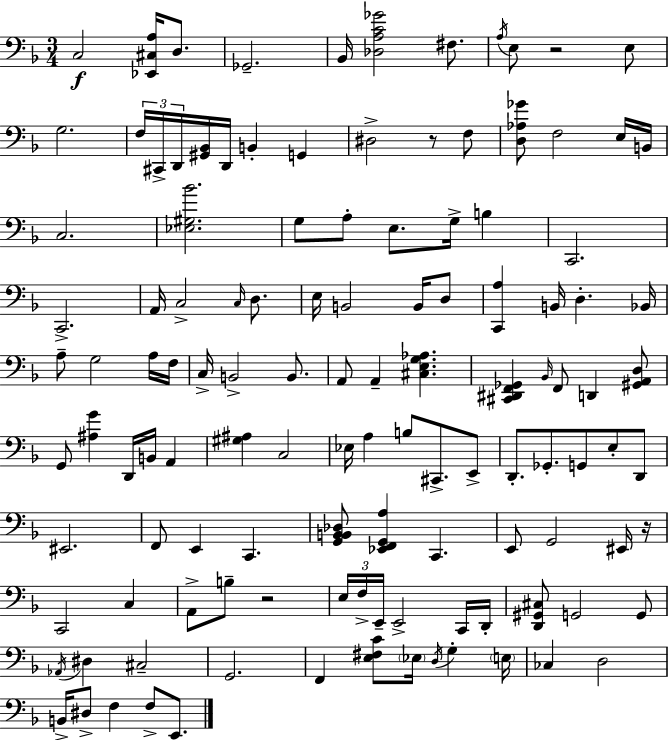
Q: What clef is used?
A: bass